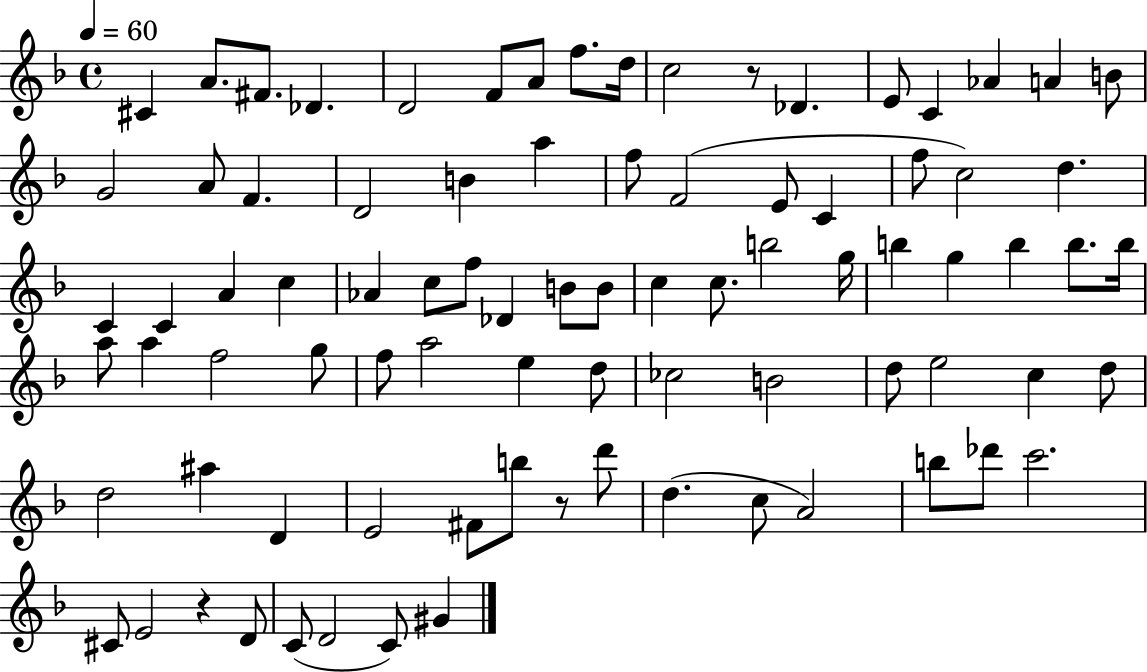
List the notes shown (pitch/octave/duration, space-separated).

C#4/q A4/e. F#4/e. Db4/q. D4/h F4/e A4/e F5/e. D5/s C5/h R/e Db4/q. E4/e C4/q Ab4/q A4/q B4/e G4/h A4/e F4/q. D4/h B4/q A5/q F5/e F4/h E4/e C4/q F5/e C5/h D5/q. C4/q C4/q A4/q C5/q Ab4/q C5/e F5/e Db4/q B4/e B4/e C5/q C5/e. B5/h G5/s B5/q G5/q B5/q B5/e. B5/s A5/e A5/q F5/h G5/e F5/e A5/h E5/q D5/e Cb5/h B4/h D5/e E5/h C5/q D5/e D5/h A#5/q D4/q E4/h F#4/e B5/e R/e D6/e D5/q. C5/e A4/h B5/e Db6/e C6/h. C#4/e E4/h R/q D4/e C4/e D4/h C4/e G#4/q